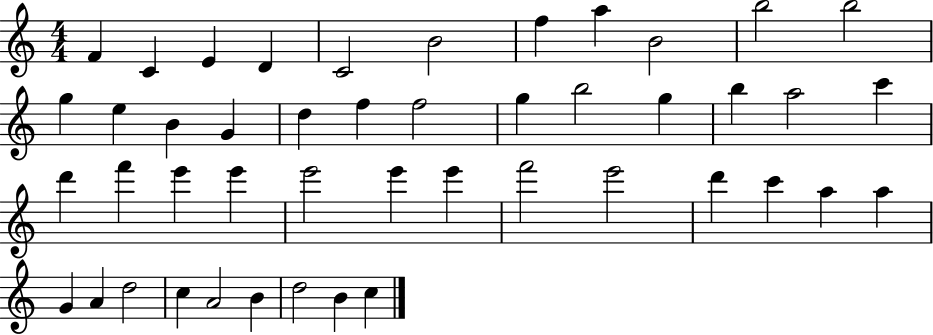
{
  \clef treble
  \numericTimeSignature
  \time 4/4
  \key c \major
  f'4 c'4 e'4 d'4 | c'2 b'2 | f''4 a''4 b'2 | b''2 b''2 | \break g''4 e''4 b'4 g'4 | d''4 f''4 f''2 | g''4 b''2 g''4 | b''4 a''2 c'''4 | \break d'''4 f'''4 e'''4 e'''4 | e'''2 e'''4 e'''4 | f'''2 e'''2 | d'''4 c'''4 a''4 a''4 | \break g'4 a'4 d''2 | c''4 a'2 b'4 | d''2 b'4 c''4 | \bar "|."
}